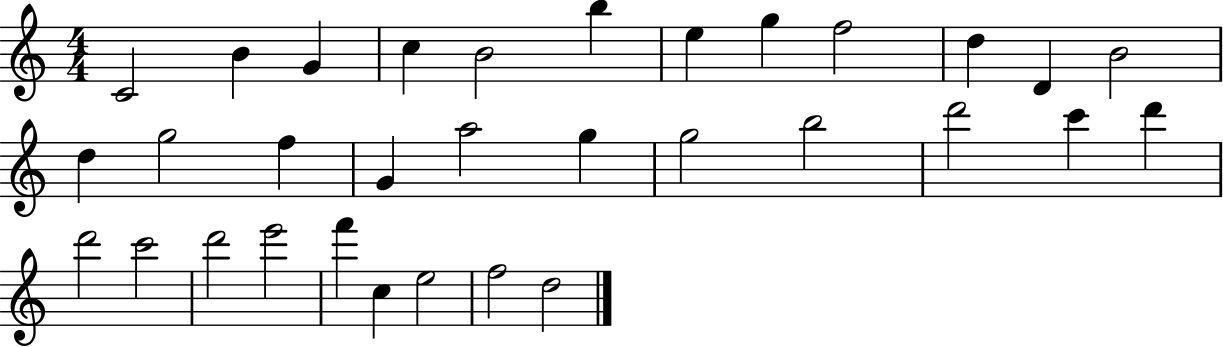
{
  \clef treble
  \numericTimeSignature
  \time 4/4
  \key c \major
  c'2 b'4 g'4 | c''4 b'2 b''4 | e''4 g''4 f''2 | d''4 d'4 b'2 | \break d''4 g''2 f''4 | g'4 a''2 g''4 | g''2 b''2 | d'''2 c'''4 d'''4 | \break d'''2 c'''2 | d'''2 e'''2 | f'''4 c''4 e''2 | f''2 d''2 | \break \bar "|."
}